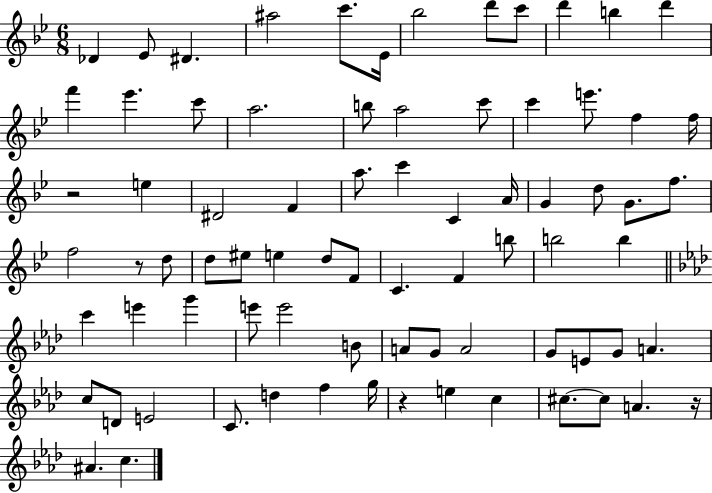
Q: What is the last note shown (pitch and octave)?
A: C5